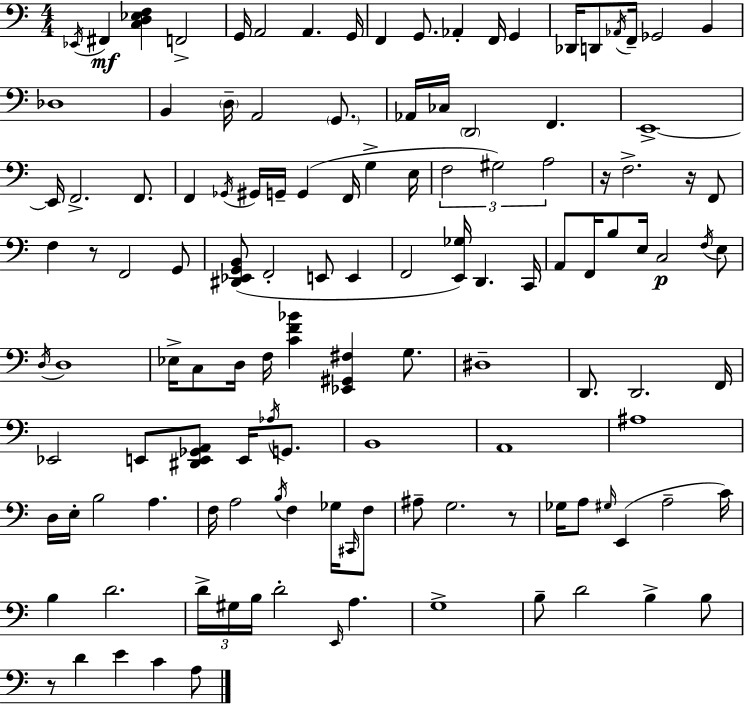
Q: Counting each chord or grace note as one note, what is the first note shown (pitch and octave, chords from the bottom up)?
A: Eb2